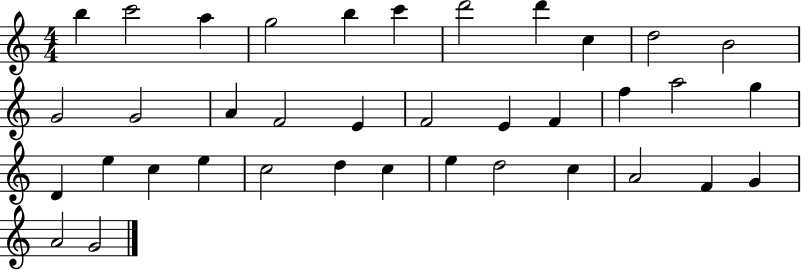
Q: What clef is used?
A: treble